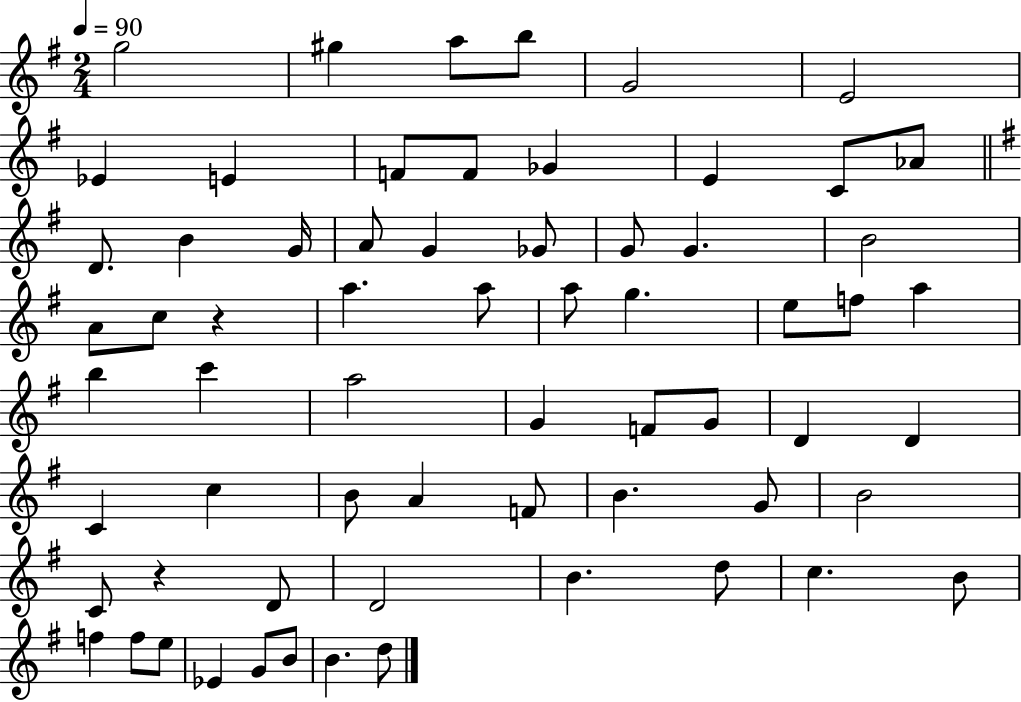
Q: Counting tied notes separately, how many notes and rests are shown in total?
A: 65